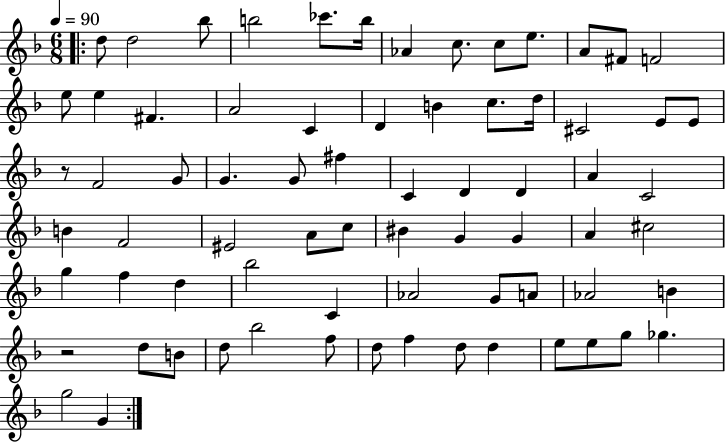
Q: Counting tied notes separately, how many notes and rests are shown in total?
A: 72